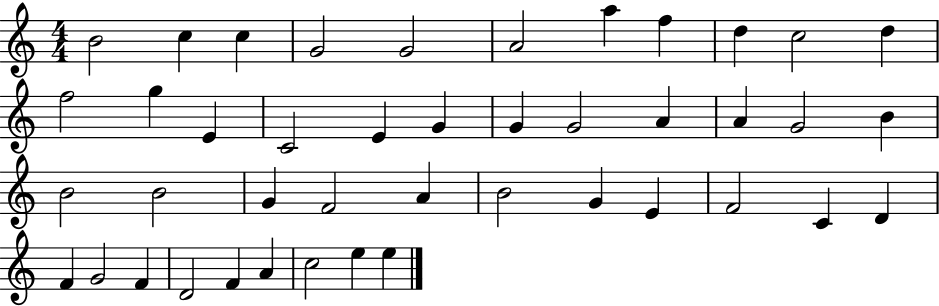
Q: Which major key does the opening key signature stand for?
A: C major